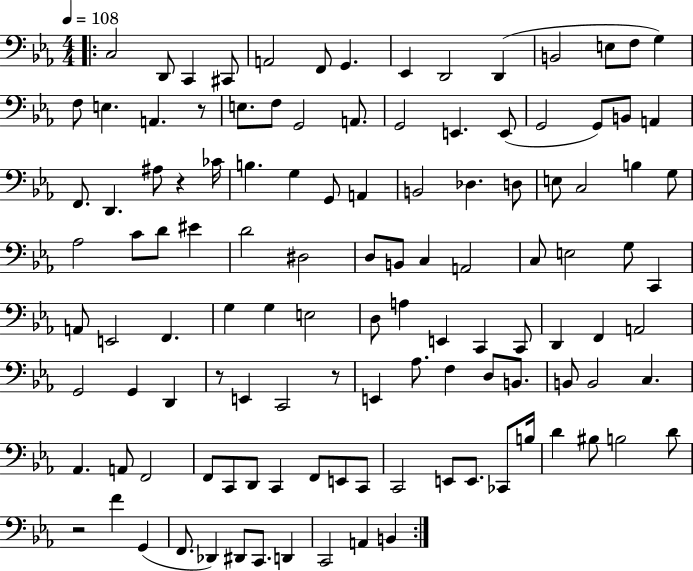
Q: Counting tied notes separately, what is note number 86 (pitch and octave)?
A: A2